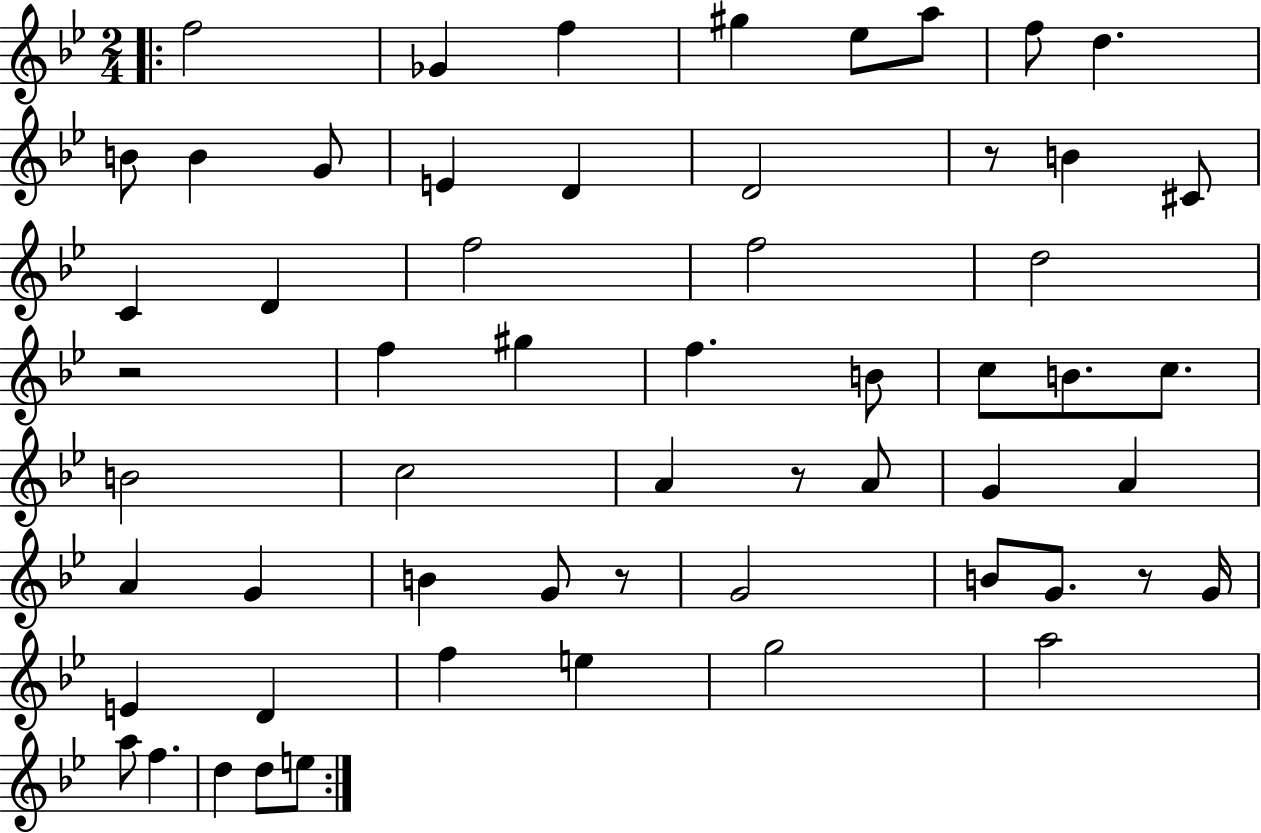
F5/h Gb4/q F5/q G#5/q Eb5/e A5/e F5/e D5/q. B4/e B4/q G4/e E4/q D4/q D4/h R/e B4/q C#4/e C4/q D4/q F5/h F5/h D5/h R/h F5/q G#5/q F5/q. B4/e C5/e B4/e. C5/e. B4/h C5/h A4/q R/e A4/e G4/q A4/q A4/q G4/q B4/q G4/e R/e G4/h B4/e G4/e. R/e G4/s E4/q D4/q F5/q E5/q G5/h A5/h A5/e F5/q. D5/q D5/e E5/e